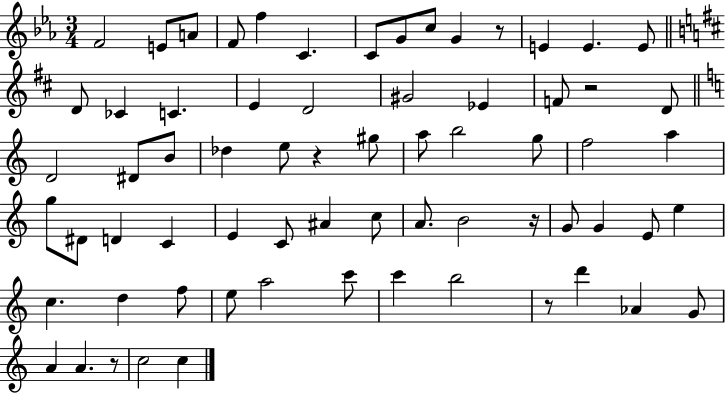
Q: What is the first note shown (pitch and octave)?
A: F4